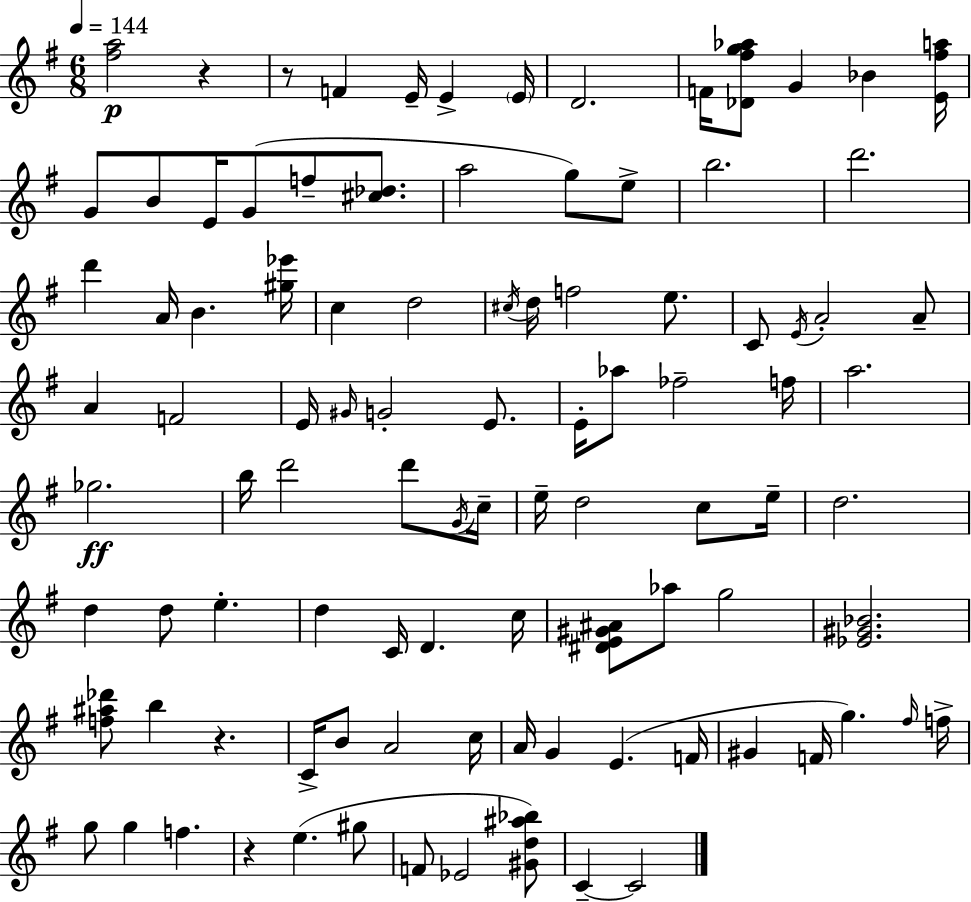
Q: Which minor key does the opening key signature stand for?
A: E minor